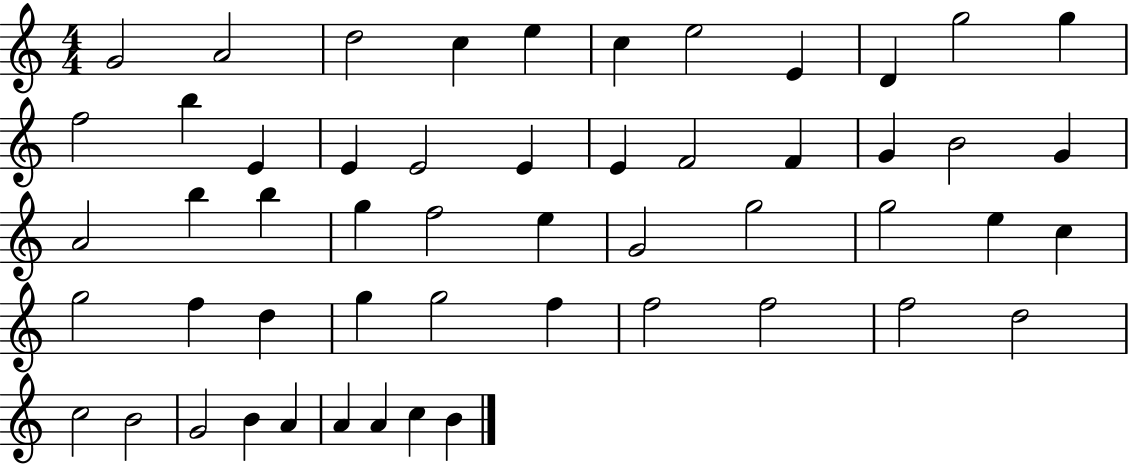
{
  \clef treble
  \numericTimeSignature
  \time 4/4
  \key c \major
  g'2 a'2 | d''2 c''4 e''4 | c''4 e''2 e'4 | d'4 g''2 g''4 | \break f''2 b''4 e'4 | e'4 e'2 e'4 | e'4 f'2 f'4 | g'4 b'2 g'4 | \break a'2 b''4 b''4 | g''4 f''2 e''4 | g'2 g''2 | g''2 e''4 c''4 | \break g''2 f''4 d''4 | g''4 g''2 f''4 | f''2 f''2 | f''2 d''2 | \break c''2 b'2 | g'2 b'4 a'4 | a'4 a'4 c''4 b'4 | \bar "|."
}